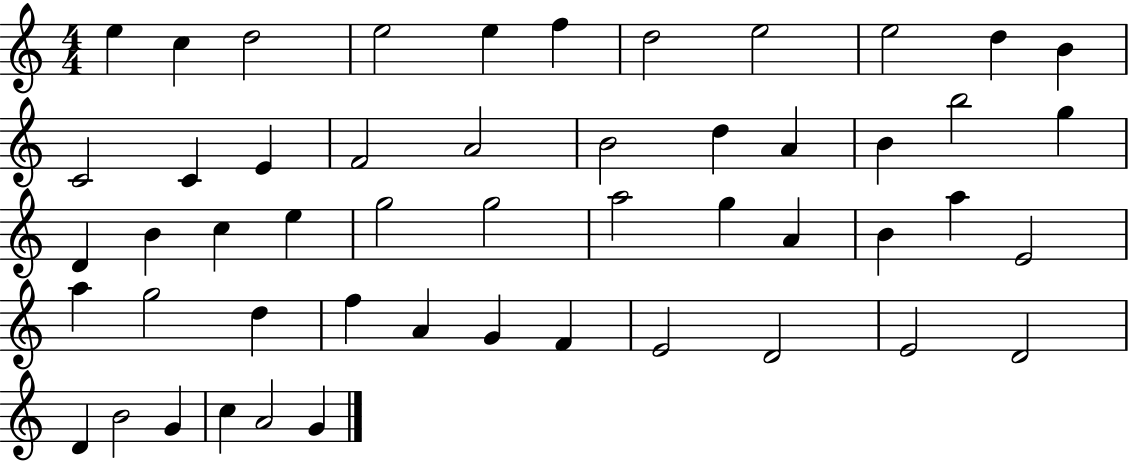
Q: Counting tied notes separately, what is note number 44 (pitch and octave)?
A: E4